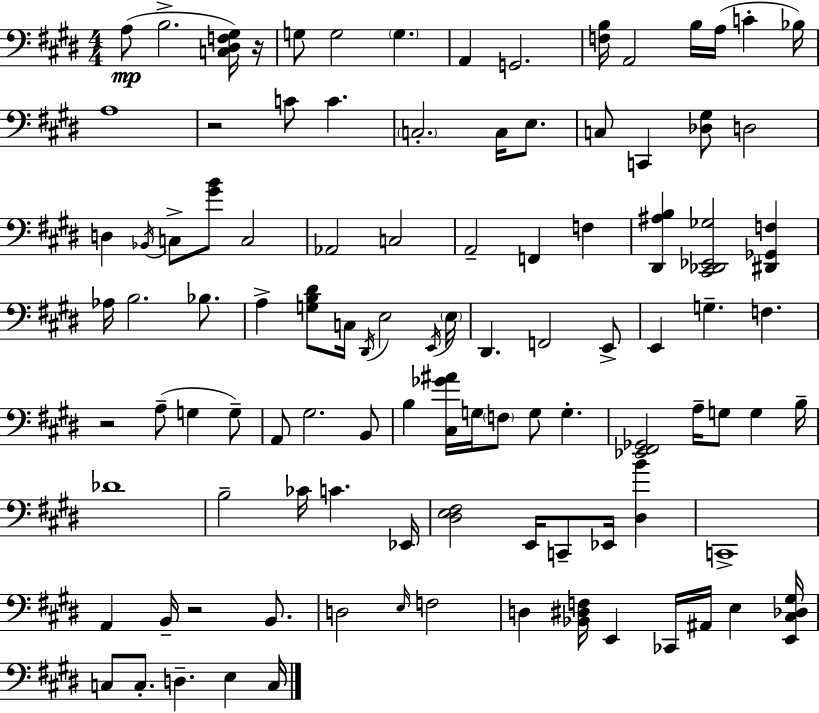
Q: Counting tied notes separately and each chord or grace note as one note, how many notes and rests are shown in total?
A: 103